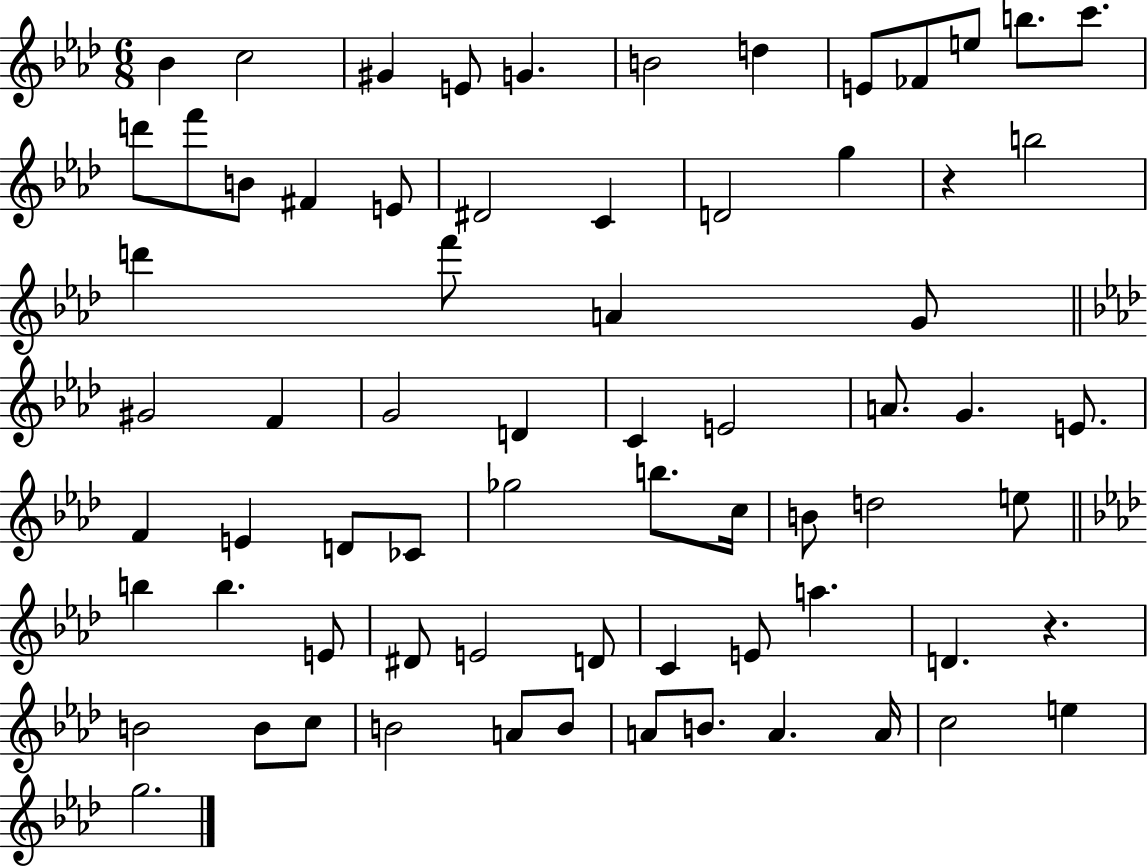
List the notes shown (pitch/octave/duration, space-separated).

Bb4/q C5/h G#4/q E4/e G4/q. B4/h D5/q E4/e Fb4/e E5/e B5/e. C6/e. D6/e F6/e B4/e F#4/q E4/e D#4/h C4/q D4/h G5/q R/q B5/h D6/q F6/e A4/q G4/e G#4/h F4/q G4/h D4/q C4/q E4/h A4/e. G4/q. E4/e. F4/q E4/q D4/e Cb4/e Gb5/h B5/e. C5/s B4/e D5/h E5/e B5/q B5/q. E4/e D#4/e E4/h D4/e C4/q E4/e A5/q. D4/q. R/q. B4/h B4/e C5/e B4/h A4/e B4/e A4/e B4/e. A4/q. A4/s C5/h E5/q G5/h.